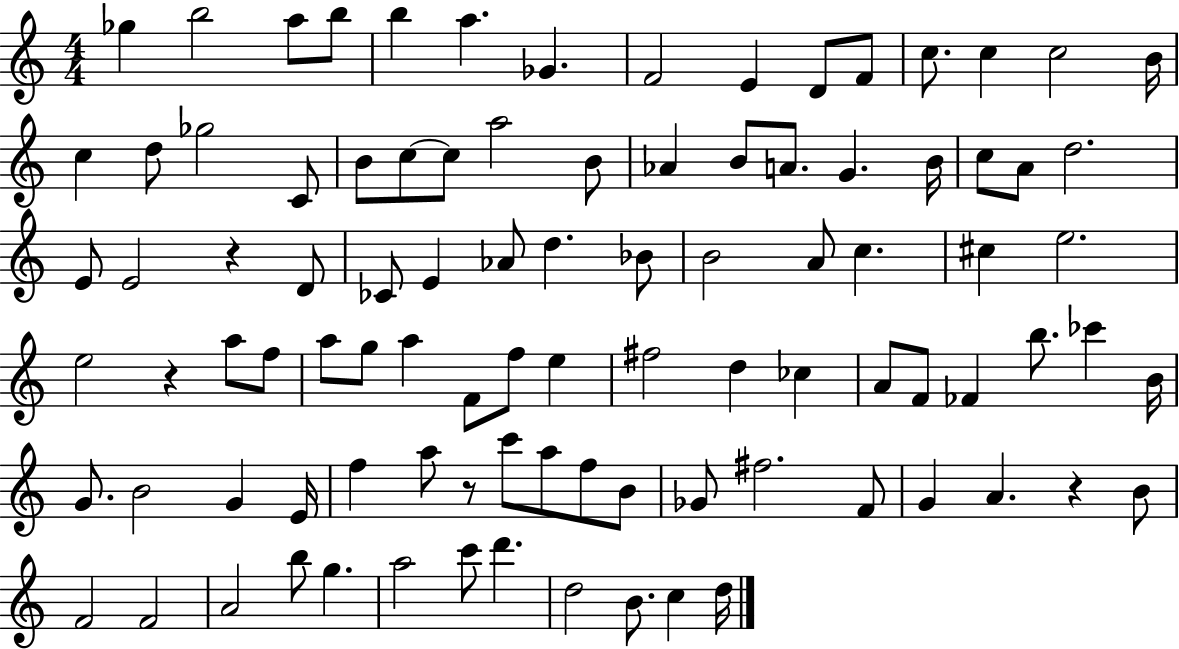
{
  \clef treble
  \numericTimeSignature
  \time 4/4
  \key c \major
  ges''4 b''2 a''8 b''8 | b''4 a''4. ges'4. | f'2 e'4 d'8 f'8 | c''8. c''4 c''2 b'16 | \break c''4 d''8 ges''2 c'8 | b'8 c''8~ c''8 a''2 b'8 | aes'4 b'8 a'8. g'4. b'16 | c''8 a'8 d''2. | \break e'8 e'2 r4 d'8 | ces'8 e'4 aes'8 d''4. bes'8 | b'2 a'8 c''4. | cis''4 e''2. | \break e''2 r4 a''8 f''8 | a''8 g''8 a''4 f'8 f''8 e''4 | fis''2 d''4 ces''4 | a'8 f'8 fes'4 b''8. ces'''4 b'16 | \break g'8. b'2 g'4 e'16 | f''4 a''8 r8 c'''8 a''8 f''8 b'8 | ges'8 fis''2. f'8 | g'4 a'4. r4 b'8 | \break f'2 f'2 | a'2 b''8 g''4. | a''2 c'''8 d'''4. | d''2 b'8. c''4 d''16 | \break \bar "|."
}